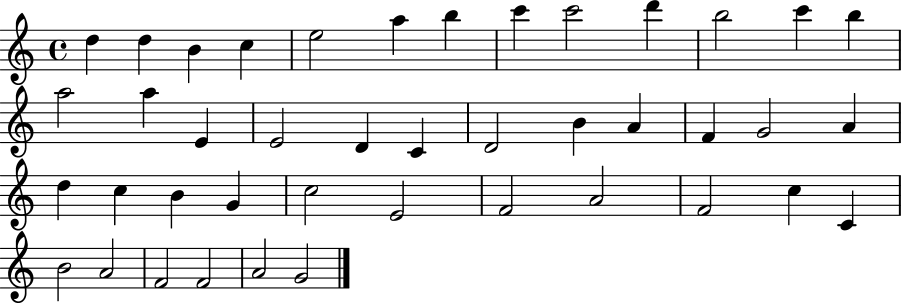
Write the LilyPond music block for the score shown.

{
  \clef treble
  \time 4/4
  \defaultTimeSignature
  \key c \major
  d''4 d''4 b'4 c''4 | e''2 a''4 b''4 | c'''4 c'''2 d'''4 | b''2 c'''4 b''4 | \break a''2 a''4 e'4 | e'2 d'4 c'4 | d'2 b'4 a'4 | f'4 g'2 a'4 | \break d''4 c''4 b'4 g'4 | c''2 e'2 | f'2 a'2 | f'2 c''4 c'4 | \break b'2 a'2 | f'2 f'2 | a'2 g'2 | \bar "|."
}